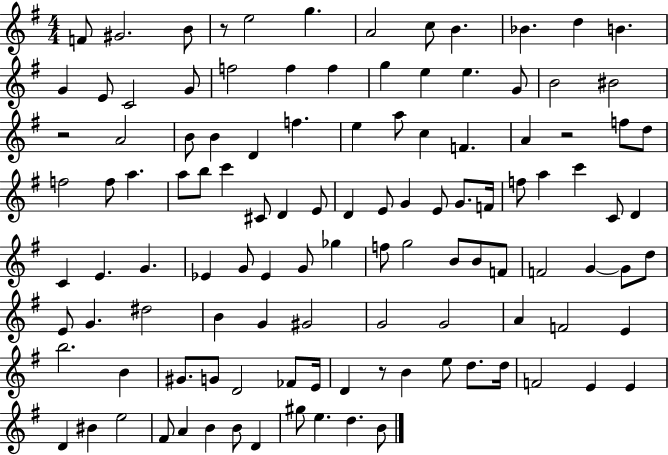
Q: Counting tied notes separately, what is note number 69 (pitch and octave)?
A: F4